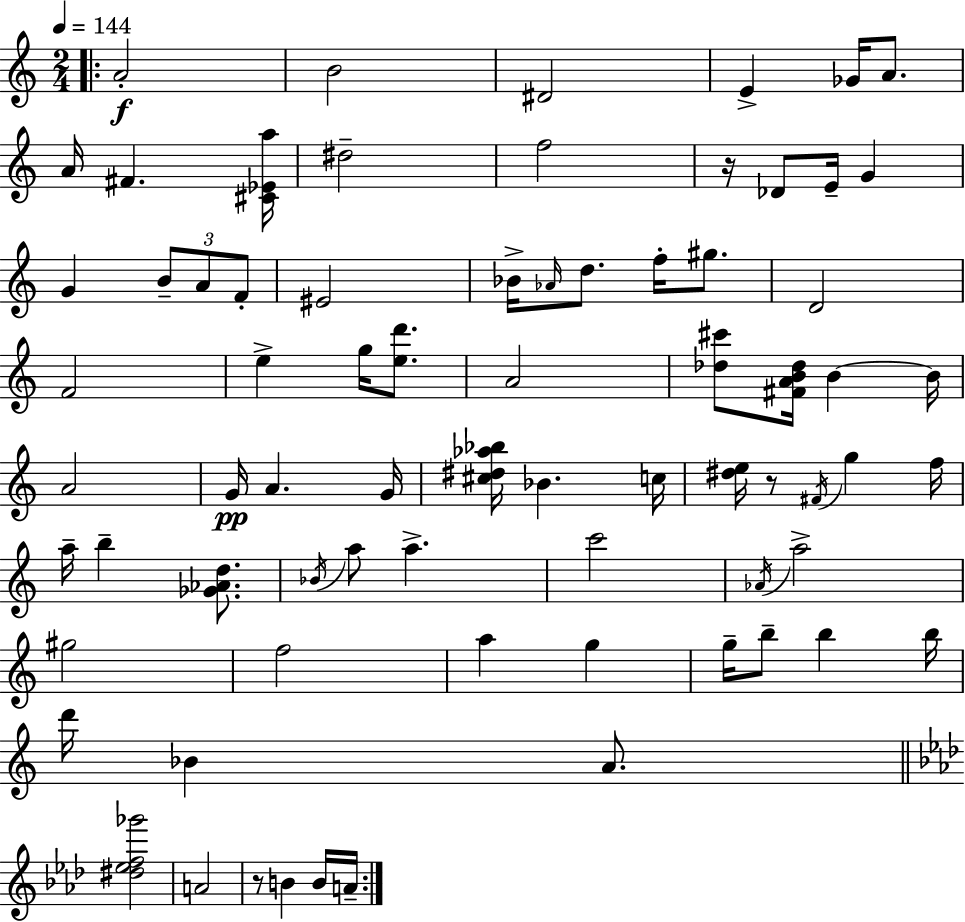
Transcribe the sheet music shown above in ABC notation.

X:1
T:
M:2/4
L:1/8
Q:1/4=144
K:C
|: !f!.A4 | B4 | ^D4 | !accent!E2 _G/2 A3/2 |
A/2 ^F3 [^C_Ea]/2 | !tenuto!^d4 | f4 | z/2 _D !tenuto!E/2 G2 |
G2 (3!tenuto!B A .F | ^E4 | !accent!_B/2 {_A/2} d3/2 .f/2 ^g3/2 | D4 |
F4 | !accent!e2 g/2 [ed']3/2 | A4 | [_d^c'] [^FAB_d]/2 B2- B/2 |
A4 | !pp!G/2 A3 G/2 | [^c^d_a_b]/2 _B3 =c/2 | [^de]/2 z {/^F/2} g2 =f/2 |
!tenuto!a/2 !tenuto!b2 [_G_Ad]3/2 | {/_B/2} a !accent!a3 | c'4 | {/_A/2} !accent!=a4 |
^g4 | f4 | a2 g2 | !tenuto!g/2 !tenuto!b b2 b/2 |
d'/2 _B2 A3/2 ||
K:Ab
[^def_g']4 | =A4 | z =B2 =B/2 !tenuto!=A/2 :|